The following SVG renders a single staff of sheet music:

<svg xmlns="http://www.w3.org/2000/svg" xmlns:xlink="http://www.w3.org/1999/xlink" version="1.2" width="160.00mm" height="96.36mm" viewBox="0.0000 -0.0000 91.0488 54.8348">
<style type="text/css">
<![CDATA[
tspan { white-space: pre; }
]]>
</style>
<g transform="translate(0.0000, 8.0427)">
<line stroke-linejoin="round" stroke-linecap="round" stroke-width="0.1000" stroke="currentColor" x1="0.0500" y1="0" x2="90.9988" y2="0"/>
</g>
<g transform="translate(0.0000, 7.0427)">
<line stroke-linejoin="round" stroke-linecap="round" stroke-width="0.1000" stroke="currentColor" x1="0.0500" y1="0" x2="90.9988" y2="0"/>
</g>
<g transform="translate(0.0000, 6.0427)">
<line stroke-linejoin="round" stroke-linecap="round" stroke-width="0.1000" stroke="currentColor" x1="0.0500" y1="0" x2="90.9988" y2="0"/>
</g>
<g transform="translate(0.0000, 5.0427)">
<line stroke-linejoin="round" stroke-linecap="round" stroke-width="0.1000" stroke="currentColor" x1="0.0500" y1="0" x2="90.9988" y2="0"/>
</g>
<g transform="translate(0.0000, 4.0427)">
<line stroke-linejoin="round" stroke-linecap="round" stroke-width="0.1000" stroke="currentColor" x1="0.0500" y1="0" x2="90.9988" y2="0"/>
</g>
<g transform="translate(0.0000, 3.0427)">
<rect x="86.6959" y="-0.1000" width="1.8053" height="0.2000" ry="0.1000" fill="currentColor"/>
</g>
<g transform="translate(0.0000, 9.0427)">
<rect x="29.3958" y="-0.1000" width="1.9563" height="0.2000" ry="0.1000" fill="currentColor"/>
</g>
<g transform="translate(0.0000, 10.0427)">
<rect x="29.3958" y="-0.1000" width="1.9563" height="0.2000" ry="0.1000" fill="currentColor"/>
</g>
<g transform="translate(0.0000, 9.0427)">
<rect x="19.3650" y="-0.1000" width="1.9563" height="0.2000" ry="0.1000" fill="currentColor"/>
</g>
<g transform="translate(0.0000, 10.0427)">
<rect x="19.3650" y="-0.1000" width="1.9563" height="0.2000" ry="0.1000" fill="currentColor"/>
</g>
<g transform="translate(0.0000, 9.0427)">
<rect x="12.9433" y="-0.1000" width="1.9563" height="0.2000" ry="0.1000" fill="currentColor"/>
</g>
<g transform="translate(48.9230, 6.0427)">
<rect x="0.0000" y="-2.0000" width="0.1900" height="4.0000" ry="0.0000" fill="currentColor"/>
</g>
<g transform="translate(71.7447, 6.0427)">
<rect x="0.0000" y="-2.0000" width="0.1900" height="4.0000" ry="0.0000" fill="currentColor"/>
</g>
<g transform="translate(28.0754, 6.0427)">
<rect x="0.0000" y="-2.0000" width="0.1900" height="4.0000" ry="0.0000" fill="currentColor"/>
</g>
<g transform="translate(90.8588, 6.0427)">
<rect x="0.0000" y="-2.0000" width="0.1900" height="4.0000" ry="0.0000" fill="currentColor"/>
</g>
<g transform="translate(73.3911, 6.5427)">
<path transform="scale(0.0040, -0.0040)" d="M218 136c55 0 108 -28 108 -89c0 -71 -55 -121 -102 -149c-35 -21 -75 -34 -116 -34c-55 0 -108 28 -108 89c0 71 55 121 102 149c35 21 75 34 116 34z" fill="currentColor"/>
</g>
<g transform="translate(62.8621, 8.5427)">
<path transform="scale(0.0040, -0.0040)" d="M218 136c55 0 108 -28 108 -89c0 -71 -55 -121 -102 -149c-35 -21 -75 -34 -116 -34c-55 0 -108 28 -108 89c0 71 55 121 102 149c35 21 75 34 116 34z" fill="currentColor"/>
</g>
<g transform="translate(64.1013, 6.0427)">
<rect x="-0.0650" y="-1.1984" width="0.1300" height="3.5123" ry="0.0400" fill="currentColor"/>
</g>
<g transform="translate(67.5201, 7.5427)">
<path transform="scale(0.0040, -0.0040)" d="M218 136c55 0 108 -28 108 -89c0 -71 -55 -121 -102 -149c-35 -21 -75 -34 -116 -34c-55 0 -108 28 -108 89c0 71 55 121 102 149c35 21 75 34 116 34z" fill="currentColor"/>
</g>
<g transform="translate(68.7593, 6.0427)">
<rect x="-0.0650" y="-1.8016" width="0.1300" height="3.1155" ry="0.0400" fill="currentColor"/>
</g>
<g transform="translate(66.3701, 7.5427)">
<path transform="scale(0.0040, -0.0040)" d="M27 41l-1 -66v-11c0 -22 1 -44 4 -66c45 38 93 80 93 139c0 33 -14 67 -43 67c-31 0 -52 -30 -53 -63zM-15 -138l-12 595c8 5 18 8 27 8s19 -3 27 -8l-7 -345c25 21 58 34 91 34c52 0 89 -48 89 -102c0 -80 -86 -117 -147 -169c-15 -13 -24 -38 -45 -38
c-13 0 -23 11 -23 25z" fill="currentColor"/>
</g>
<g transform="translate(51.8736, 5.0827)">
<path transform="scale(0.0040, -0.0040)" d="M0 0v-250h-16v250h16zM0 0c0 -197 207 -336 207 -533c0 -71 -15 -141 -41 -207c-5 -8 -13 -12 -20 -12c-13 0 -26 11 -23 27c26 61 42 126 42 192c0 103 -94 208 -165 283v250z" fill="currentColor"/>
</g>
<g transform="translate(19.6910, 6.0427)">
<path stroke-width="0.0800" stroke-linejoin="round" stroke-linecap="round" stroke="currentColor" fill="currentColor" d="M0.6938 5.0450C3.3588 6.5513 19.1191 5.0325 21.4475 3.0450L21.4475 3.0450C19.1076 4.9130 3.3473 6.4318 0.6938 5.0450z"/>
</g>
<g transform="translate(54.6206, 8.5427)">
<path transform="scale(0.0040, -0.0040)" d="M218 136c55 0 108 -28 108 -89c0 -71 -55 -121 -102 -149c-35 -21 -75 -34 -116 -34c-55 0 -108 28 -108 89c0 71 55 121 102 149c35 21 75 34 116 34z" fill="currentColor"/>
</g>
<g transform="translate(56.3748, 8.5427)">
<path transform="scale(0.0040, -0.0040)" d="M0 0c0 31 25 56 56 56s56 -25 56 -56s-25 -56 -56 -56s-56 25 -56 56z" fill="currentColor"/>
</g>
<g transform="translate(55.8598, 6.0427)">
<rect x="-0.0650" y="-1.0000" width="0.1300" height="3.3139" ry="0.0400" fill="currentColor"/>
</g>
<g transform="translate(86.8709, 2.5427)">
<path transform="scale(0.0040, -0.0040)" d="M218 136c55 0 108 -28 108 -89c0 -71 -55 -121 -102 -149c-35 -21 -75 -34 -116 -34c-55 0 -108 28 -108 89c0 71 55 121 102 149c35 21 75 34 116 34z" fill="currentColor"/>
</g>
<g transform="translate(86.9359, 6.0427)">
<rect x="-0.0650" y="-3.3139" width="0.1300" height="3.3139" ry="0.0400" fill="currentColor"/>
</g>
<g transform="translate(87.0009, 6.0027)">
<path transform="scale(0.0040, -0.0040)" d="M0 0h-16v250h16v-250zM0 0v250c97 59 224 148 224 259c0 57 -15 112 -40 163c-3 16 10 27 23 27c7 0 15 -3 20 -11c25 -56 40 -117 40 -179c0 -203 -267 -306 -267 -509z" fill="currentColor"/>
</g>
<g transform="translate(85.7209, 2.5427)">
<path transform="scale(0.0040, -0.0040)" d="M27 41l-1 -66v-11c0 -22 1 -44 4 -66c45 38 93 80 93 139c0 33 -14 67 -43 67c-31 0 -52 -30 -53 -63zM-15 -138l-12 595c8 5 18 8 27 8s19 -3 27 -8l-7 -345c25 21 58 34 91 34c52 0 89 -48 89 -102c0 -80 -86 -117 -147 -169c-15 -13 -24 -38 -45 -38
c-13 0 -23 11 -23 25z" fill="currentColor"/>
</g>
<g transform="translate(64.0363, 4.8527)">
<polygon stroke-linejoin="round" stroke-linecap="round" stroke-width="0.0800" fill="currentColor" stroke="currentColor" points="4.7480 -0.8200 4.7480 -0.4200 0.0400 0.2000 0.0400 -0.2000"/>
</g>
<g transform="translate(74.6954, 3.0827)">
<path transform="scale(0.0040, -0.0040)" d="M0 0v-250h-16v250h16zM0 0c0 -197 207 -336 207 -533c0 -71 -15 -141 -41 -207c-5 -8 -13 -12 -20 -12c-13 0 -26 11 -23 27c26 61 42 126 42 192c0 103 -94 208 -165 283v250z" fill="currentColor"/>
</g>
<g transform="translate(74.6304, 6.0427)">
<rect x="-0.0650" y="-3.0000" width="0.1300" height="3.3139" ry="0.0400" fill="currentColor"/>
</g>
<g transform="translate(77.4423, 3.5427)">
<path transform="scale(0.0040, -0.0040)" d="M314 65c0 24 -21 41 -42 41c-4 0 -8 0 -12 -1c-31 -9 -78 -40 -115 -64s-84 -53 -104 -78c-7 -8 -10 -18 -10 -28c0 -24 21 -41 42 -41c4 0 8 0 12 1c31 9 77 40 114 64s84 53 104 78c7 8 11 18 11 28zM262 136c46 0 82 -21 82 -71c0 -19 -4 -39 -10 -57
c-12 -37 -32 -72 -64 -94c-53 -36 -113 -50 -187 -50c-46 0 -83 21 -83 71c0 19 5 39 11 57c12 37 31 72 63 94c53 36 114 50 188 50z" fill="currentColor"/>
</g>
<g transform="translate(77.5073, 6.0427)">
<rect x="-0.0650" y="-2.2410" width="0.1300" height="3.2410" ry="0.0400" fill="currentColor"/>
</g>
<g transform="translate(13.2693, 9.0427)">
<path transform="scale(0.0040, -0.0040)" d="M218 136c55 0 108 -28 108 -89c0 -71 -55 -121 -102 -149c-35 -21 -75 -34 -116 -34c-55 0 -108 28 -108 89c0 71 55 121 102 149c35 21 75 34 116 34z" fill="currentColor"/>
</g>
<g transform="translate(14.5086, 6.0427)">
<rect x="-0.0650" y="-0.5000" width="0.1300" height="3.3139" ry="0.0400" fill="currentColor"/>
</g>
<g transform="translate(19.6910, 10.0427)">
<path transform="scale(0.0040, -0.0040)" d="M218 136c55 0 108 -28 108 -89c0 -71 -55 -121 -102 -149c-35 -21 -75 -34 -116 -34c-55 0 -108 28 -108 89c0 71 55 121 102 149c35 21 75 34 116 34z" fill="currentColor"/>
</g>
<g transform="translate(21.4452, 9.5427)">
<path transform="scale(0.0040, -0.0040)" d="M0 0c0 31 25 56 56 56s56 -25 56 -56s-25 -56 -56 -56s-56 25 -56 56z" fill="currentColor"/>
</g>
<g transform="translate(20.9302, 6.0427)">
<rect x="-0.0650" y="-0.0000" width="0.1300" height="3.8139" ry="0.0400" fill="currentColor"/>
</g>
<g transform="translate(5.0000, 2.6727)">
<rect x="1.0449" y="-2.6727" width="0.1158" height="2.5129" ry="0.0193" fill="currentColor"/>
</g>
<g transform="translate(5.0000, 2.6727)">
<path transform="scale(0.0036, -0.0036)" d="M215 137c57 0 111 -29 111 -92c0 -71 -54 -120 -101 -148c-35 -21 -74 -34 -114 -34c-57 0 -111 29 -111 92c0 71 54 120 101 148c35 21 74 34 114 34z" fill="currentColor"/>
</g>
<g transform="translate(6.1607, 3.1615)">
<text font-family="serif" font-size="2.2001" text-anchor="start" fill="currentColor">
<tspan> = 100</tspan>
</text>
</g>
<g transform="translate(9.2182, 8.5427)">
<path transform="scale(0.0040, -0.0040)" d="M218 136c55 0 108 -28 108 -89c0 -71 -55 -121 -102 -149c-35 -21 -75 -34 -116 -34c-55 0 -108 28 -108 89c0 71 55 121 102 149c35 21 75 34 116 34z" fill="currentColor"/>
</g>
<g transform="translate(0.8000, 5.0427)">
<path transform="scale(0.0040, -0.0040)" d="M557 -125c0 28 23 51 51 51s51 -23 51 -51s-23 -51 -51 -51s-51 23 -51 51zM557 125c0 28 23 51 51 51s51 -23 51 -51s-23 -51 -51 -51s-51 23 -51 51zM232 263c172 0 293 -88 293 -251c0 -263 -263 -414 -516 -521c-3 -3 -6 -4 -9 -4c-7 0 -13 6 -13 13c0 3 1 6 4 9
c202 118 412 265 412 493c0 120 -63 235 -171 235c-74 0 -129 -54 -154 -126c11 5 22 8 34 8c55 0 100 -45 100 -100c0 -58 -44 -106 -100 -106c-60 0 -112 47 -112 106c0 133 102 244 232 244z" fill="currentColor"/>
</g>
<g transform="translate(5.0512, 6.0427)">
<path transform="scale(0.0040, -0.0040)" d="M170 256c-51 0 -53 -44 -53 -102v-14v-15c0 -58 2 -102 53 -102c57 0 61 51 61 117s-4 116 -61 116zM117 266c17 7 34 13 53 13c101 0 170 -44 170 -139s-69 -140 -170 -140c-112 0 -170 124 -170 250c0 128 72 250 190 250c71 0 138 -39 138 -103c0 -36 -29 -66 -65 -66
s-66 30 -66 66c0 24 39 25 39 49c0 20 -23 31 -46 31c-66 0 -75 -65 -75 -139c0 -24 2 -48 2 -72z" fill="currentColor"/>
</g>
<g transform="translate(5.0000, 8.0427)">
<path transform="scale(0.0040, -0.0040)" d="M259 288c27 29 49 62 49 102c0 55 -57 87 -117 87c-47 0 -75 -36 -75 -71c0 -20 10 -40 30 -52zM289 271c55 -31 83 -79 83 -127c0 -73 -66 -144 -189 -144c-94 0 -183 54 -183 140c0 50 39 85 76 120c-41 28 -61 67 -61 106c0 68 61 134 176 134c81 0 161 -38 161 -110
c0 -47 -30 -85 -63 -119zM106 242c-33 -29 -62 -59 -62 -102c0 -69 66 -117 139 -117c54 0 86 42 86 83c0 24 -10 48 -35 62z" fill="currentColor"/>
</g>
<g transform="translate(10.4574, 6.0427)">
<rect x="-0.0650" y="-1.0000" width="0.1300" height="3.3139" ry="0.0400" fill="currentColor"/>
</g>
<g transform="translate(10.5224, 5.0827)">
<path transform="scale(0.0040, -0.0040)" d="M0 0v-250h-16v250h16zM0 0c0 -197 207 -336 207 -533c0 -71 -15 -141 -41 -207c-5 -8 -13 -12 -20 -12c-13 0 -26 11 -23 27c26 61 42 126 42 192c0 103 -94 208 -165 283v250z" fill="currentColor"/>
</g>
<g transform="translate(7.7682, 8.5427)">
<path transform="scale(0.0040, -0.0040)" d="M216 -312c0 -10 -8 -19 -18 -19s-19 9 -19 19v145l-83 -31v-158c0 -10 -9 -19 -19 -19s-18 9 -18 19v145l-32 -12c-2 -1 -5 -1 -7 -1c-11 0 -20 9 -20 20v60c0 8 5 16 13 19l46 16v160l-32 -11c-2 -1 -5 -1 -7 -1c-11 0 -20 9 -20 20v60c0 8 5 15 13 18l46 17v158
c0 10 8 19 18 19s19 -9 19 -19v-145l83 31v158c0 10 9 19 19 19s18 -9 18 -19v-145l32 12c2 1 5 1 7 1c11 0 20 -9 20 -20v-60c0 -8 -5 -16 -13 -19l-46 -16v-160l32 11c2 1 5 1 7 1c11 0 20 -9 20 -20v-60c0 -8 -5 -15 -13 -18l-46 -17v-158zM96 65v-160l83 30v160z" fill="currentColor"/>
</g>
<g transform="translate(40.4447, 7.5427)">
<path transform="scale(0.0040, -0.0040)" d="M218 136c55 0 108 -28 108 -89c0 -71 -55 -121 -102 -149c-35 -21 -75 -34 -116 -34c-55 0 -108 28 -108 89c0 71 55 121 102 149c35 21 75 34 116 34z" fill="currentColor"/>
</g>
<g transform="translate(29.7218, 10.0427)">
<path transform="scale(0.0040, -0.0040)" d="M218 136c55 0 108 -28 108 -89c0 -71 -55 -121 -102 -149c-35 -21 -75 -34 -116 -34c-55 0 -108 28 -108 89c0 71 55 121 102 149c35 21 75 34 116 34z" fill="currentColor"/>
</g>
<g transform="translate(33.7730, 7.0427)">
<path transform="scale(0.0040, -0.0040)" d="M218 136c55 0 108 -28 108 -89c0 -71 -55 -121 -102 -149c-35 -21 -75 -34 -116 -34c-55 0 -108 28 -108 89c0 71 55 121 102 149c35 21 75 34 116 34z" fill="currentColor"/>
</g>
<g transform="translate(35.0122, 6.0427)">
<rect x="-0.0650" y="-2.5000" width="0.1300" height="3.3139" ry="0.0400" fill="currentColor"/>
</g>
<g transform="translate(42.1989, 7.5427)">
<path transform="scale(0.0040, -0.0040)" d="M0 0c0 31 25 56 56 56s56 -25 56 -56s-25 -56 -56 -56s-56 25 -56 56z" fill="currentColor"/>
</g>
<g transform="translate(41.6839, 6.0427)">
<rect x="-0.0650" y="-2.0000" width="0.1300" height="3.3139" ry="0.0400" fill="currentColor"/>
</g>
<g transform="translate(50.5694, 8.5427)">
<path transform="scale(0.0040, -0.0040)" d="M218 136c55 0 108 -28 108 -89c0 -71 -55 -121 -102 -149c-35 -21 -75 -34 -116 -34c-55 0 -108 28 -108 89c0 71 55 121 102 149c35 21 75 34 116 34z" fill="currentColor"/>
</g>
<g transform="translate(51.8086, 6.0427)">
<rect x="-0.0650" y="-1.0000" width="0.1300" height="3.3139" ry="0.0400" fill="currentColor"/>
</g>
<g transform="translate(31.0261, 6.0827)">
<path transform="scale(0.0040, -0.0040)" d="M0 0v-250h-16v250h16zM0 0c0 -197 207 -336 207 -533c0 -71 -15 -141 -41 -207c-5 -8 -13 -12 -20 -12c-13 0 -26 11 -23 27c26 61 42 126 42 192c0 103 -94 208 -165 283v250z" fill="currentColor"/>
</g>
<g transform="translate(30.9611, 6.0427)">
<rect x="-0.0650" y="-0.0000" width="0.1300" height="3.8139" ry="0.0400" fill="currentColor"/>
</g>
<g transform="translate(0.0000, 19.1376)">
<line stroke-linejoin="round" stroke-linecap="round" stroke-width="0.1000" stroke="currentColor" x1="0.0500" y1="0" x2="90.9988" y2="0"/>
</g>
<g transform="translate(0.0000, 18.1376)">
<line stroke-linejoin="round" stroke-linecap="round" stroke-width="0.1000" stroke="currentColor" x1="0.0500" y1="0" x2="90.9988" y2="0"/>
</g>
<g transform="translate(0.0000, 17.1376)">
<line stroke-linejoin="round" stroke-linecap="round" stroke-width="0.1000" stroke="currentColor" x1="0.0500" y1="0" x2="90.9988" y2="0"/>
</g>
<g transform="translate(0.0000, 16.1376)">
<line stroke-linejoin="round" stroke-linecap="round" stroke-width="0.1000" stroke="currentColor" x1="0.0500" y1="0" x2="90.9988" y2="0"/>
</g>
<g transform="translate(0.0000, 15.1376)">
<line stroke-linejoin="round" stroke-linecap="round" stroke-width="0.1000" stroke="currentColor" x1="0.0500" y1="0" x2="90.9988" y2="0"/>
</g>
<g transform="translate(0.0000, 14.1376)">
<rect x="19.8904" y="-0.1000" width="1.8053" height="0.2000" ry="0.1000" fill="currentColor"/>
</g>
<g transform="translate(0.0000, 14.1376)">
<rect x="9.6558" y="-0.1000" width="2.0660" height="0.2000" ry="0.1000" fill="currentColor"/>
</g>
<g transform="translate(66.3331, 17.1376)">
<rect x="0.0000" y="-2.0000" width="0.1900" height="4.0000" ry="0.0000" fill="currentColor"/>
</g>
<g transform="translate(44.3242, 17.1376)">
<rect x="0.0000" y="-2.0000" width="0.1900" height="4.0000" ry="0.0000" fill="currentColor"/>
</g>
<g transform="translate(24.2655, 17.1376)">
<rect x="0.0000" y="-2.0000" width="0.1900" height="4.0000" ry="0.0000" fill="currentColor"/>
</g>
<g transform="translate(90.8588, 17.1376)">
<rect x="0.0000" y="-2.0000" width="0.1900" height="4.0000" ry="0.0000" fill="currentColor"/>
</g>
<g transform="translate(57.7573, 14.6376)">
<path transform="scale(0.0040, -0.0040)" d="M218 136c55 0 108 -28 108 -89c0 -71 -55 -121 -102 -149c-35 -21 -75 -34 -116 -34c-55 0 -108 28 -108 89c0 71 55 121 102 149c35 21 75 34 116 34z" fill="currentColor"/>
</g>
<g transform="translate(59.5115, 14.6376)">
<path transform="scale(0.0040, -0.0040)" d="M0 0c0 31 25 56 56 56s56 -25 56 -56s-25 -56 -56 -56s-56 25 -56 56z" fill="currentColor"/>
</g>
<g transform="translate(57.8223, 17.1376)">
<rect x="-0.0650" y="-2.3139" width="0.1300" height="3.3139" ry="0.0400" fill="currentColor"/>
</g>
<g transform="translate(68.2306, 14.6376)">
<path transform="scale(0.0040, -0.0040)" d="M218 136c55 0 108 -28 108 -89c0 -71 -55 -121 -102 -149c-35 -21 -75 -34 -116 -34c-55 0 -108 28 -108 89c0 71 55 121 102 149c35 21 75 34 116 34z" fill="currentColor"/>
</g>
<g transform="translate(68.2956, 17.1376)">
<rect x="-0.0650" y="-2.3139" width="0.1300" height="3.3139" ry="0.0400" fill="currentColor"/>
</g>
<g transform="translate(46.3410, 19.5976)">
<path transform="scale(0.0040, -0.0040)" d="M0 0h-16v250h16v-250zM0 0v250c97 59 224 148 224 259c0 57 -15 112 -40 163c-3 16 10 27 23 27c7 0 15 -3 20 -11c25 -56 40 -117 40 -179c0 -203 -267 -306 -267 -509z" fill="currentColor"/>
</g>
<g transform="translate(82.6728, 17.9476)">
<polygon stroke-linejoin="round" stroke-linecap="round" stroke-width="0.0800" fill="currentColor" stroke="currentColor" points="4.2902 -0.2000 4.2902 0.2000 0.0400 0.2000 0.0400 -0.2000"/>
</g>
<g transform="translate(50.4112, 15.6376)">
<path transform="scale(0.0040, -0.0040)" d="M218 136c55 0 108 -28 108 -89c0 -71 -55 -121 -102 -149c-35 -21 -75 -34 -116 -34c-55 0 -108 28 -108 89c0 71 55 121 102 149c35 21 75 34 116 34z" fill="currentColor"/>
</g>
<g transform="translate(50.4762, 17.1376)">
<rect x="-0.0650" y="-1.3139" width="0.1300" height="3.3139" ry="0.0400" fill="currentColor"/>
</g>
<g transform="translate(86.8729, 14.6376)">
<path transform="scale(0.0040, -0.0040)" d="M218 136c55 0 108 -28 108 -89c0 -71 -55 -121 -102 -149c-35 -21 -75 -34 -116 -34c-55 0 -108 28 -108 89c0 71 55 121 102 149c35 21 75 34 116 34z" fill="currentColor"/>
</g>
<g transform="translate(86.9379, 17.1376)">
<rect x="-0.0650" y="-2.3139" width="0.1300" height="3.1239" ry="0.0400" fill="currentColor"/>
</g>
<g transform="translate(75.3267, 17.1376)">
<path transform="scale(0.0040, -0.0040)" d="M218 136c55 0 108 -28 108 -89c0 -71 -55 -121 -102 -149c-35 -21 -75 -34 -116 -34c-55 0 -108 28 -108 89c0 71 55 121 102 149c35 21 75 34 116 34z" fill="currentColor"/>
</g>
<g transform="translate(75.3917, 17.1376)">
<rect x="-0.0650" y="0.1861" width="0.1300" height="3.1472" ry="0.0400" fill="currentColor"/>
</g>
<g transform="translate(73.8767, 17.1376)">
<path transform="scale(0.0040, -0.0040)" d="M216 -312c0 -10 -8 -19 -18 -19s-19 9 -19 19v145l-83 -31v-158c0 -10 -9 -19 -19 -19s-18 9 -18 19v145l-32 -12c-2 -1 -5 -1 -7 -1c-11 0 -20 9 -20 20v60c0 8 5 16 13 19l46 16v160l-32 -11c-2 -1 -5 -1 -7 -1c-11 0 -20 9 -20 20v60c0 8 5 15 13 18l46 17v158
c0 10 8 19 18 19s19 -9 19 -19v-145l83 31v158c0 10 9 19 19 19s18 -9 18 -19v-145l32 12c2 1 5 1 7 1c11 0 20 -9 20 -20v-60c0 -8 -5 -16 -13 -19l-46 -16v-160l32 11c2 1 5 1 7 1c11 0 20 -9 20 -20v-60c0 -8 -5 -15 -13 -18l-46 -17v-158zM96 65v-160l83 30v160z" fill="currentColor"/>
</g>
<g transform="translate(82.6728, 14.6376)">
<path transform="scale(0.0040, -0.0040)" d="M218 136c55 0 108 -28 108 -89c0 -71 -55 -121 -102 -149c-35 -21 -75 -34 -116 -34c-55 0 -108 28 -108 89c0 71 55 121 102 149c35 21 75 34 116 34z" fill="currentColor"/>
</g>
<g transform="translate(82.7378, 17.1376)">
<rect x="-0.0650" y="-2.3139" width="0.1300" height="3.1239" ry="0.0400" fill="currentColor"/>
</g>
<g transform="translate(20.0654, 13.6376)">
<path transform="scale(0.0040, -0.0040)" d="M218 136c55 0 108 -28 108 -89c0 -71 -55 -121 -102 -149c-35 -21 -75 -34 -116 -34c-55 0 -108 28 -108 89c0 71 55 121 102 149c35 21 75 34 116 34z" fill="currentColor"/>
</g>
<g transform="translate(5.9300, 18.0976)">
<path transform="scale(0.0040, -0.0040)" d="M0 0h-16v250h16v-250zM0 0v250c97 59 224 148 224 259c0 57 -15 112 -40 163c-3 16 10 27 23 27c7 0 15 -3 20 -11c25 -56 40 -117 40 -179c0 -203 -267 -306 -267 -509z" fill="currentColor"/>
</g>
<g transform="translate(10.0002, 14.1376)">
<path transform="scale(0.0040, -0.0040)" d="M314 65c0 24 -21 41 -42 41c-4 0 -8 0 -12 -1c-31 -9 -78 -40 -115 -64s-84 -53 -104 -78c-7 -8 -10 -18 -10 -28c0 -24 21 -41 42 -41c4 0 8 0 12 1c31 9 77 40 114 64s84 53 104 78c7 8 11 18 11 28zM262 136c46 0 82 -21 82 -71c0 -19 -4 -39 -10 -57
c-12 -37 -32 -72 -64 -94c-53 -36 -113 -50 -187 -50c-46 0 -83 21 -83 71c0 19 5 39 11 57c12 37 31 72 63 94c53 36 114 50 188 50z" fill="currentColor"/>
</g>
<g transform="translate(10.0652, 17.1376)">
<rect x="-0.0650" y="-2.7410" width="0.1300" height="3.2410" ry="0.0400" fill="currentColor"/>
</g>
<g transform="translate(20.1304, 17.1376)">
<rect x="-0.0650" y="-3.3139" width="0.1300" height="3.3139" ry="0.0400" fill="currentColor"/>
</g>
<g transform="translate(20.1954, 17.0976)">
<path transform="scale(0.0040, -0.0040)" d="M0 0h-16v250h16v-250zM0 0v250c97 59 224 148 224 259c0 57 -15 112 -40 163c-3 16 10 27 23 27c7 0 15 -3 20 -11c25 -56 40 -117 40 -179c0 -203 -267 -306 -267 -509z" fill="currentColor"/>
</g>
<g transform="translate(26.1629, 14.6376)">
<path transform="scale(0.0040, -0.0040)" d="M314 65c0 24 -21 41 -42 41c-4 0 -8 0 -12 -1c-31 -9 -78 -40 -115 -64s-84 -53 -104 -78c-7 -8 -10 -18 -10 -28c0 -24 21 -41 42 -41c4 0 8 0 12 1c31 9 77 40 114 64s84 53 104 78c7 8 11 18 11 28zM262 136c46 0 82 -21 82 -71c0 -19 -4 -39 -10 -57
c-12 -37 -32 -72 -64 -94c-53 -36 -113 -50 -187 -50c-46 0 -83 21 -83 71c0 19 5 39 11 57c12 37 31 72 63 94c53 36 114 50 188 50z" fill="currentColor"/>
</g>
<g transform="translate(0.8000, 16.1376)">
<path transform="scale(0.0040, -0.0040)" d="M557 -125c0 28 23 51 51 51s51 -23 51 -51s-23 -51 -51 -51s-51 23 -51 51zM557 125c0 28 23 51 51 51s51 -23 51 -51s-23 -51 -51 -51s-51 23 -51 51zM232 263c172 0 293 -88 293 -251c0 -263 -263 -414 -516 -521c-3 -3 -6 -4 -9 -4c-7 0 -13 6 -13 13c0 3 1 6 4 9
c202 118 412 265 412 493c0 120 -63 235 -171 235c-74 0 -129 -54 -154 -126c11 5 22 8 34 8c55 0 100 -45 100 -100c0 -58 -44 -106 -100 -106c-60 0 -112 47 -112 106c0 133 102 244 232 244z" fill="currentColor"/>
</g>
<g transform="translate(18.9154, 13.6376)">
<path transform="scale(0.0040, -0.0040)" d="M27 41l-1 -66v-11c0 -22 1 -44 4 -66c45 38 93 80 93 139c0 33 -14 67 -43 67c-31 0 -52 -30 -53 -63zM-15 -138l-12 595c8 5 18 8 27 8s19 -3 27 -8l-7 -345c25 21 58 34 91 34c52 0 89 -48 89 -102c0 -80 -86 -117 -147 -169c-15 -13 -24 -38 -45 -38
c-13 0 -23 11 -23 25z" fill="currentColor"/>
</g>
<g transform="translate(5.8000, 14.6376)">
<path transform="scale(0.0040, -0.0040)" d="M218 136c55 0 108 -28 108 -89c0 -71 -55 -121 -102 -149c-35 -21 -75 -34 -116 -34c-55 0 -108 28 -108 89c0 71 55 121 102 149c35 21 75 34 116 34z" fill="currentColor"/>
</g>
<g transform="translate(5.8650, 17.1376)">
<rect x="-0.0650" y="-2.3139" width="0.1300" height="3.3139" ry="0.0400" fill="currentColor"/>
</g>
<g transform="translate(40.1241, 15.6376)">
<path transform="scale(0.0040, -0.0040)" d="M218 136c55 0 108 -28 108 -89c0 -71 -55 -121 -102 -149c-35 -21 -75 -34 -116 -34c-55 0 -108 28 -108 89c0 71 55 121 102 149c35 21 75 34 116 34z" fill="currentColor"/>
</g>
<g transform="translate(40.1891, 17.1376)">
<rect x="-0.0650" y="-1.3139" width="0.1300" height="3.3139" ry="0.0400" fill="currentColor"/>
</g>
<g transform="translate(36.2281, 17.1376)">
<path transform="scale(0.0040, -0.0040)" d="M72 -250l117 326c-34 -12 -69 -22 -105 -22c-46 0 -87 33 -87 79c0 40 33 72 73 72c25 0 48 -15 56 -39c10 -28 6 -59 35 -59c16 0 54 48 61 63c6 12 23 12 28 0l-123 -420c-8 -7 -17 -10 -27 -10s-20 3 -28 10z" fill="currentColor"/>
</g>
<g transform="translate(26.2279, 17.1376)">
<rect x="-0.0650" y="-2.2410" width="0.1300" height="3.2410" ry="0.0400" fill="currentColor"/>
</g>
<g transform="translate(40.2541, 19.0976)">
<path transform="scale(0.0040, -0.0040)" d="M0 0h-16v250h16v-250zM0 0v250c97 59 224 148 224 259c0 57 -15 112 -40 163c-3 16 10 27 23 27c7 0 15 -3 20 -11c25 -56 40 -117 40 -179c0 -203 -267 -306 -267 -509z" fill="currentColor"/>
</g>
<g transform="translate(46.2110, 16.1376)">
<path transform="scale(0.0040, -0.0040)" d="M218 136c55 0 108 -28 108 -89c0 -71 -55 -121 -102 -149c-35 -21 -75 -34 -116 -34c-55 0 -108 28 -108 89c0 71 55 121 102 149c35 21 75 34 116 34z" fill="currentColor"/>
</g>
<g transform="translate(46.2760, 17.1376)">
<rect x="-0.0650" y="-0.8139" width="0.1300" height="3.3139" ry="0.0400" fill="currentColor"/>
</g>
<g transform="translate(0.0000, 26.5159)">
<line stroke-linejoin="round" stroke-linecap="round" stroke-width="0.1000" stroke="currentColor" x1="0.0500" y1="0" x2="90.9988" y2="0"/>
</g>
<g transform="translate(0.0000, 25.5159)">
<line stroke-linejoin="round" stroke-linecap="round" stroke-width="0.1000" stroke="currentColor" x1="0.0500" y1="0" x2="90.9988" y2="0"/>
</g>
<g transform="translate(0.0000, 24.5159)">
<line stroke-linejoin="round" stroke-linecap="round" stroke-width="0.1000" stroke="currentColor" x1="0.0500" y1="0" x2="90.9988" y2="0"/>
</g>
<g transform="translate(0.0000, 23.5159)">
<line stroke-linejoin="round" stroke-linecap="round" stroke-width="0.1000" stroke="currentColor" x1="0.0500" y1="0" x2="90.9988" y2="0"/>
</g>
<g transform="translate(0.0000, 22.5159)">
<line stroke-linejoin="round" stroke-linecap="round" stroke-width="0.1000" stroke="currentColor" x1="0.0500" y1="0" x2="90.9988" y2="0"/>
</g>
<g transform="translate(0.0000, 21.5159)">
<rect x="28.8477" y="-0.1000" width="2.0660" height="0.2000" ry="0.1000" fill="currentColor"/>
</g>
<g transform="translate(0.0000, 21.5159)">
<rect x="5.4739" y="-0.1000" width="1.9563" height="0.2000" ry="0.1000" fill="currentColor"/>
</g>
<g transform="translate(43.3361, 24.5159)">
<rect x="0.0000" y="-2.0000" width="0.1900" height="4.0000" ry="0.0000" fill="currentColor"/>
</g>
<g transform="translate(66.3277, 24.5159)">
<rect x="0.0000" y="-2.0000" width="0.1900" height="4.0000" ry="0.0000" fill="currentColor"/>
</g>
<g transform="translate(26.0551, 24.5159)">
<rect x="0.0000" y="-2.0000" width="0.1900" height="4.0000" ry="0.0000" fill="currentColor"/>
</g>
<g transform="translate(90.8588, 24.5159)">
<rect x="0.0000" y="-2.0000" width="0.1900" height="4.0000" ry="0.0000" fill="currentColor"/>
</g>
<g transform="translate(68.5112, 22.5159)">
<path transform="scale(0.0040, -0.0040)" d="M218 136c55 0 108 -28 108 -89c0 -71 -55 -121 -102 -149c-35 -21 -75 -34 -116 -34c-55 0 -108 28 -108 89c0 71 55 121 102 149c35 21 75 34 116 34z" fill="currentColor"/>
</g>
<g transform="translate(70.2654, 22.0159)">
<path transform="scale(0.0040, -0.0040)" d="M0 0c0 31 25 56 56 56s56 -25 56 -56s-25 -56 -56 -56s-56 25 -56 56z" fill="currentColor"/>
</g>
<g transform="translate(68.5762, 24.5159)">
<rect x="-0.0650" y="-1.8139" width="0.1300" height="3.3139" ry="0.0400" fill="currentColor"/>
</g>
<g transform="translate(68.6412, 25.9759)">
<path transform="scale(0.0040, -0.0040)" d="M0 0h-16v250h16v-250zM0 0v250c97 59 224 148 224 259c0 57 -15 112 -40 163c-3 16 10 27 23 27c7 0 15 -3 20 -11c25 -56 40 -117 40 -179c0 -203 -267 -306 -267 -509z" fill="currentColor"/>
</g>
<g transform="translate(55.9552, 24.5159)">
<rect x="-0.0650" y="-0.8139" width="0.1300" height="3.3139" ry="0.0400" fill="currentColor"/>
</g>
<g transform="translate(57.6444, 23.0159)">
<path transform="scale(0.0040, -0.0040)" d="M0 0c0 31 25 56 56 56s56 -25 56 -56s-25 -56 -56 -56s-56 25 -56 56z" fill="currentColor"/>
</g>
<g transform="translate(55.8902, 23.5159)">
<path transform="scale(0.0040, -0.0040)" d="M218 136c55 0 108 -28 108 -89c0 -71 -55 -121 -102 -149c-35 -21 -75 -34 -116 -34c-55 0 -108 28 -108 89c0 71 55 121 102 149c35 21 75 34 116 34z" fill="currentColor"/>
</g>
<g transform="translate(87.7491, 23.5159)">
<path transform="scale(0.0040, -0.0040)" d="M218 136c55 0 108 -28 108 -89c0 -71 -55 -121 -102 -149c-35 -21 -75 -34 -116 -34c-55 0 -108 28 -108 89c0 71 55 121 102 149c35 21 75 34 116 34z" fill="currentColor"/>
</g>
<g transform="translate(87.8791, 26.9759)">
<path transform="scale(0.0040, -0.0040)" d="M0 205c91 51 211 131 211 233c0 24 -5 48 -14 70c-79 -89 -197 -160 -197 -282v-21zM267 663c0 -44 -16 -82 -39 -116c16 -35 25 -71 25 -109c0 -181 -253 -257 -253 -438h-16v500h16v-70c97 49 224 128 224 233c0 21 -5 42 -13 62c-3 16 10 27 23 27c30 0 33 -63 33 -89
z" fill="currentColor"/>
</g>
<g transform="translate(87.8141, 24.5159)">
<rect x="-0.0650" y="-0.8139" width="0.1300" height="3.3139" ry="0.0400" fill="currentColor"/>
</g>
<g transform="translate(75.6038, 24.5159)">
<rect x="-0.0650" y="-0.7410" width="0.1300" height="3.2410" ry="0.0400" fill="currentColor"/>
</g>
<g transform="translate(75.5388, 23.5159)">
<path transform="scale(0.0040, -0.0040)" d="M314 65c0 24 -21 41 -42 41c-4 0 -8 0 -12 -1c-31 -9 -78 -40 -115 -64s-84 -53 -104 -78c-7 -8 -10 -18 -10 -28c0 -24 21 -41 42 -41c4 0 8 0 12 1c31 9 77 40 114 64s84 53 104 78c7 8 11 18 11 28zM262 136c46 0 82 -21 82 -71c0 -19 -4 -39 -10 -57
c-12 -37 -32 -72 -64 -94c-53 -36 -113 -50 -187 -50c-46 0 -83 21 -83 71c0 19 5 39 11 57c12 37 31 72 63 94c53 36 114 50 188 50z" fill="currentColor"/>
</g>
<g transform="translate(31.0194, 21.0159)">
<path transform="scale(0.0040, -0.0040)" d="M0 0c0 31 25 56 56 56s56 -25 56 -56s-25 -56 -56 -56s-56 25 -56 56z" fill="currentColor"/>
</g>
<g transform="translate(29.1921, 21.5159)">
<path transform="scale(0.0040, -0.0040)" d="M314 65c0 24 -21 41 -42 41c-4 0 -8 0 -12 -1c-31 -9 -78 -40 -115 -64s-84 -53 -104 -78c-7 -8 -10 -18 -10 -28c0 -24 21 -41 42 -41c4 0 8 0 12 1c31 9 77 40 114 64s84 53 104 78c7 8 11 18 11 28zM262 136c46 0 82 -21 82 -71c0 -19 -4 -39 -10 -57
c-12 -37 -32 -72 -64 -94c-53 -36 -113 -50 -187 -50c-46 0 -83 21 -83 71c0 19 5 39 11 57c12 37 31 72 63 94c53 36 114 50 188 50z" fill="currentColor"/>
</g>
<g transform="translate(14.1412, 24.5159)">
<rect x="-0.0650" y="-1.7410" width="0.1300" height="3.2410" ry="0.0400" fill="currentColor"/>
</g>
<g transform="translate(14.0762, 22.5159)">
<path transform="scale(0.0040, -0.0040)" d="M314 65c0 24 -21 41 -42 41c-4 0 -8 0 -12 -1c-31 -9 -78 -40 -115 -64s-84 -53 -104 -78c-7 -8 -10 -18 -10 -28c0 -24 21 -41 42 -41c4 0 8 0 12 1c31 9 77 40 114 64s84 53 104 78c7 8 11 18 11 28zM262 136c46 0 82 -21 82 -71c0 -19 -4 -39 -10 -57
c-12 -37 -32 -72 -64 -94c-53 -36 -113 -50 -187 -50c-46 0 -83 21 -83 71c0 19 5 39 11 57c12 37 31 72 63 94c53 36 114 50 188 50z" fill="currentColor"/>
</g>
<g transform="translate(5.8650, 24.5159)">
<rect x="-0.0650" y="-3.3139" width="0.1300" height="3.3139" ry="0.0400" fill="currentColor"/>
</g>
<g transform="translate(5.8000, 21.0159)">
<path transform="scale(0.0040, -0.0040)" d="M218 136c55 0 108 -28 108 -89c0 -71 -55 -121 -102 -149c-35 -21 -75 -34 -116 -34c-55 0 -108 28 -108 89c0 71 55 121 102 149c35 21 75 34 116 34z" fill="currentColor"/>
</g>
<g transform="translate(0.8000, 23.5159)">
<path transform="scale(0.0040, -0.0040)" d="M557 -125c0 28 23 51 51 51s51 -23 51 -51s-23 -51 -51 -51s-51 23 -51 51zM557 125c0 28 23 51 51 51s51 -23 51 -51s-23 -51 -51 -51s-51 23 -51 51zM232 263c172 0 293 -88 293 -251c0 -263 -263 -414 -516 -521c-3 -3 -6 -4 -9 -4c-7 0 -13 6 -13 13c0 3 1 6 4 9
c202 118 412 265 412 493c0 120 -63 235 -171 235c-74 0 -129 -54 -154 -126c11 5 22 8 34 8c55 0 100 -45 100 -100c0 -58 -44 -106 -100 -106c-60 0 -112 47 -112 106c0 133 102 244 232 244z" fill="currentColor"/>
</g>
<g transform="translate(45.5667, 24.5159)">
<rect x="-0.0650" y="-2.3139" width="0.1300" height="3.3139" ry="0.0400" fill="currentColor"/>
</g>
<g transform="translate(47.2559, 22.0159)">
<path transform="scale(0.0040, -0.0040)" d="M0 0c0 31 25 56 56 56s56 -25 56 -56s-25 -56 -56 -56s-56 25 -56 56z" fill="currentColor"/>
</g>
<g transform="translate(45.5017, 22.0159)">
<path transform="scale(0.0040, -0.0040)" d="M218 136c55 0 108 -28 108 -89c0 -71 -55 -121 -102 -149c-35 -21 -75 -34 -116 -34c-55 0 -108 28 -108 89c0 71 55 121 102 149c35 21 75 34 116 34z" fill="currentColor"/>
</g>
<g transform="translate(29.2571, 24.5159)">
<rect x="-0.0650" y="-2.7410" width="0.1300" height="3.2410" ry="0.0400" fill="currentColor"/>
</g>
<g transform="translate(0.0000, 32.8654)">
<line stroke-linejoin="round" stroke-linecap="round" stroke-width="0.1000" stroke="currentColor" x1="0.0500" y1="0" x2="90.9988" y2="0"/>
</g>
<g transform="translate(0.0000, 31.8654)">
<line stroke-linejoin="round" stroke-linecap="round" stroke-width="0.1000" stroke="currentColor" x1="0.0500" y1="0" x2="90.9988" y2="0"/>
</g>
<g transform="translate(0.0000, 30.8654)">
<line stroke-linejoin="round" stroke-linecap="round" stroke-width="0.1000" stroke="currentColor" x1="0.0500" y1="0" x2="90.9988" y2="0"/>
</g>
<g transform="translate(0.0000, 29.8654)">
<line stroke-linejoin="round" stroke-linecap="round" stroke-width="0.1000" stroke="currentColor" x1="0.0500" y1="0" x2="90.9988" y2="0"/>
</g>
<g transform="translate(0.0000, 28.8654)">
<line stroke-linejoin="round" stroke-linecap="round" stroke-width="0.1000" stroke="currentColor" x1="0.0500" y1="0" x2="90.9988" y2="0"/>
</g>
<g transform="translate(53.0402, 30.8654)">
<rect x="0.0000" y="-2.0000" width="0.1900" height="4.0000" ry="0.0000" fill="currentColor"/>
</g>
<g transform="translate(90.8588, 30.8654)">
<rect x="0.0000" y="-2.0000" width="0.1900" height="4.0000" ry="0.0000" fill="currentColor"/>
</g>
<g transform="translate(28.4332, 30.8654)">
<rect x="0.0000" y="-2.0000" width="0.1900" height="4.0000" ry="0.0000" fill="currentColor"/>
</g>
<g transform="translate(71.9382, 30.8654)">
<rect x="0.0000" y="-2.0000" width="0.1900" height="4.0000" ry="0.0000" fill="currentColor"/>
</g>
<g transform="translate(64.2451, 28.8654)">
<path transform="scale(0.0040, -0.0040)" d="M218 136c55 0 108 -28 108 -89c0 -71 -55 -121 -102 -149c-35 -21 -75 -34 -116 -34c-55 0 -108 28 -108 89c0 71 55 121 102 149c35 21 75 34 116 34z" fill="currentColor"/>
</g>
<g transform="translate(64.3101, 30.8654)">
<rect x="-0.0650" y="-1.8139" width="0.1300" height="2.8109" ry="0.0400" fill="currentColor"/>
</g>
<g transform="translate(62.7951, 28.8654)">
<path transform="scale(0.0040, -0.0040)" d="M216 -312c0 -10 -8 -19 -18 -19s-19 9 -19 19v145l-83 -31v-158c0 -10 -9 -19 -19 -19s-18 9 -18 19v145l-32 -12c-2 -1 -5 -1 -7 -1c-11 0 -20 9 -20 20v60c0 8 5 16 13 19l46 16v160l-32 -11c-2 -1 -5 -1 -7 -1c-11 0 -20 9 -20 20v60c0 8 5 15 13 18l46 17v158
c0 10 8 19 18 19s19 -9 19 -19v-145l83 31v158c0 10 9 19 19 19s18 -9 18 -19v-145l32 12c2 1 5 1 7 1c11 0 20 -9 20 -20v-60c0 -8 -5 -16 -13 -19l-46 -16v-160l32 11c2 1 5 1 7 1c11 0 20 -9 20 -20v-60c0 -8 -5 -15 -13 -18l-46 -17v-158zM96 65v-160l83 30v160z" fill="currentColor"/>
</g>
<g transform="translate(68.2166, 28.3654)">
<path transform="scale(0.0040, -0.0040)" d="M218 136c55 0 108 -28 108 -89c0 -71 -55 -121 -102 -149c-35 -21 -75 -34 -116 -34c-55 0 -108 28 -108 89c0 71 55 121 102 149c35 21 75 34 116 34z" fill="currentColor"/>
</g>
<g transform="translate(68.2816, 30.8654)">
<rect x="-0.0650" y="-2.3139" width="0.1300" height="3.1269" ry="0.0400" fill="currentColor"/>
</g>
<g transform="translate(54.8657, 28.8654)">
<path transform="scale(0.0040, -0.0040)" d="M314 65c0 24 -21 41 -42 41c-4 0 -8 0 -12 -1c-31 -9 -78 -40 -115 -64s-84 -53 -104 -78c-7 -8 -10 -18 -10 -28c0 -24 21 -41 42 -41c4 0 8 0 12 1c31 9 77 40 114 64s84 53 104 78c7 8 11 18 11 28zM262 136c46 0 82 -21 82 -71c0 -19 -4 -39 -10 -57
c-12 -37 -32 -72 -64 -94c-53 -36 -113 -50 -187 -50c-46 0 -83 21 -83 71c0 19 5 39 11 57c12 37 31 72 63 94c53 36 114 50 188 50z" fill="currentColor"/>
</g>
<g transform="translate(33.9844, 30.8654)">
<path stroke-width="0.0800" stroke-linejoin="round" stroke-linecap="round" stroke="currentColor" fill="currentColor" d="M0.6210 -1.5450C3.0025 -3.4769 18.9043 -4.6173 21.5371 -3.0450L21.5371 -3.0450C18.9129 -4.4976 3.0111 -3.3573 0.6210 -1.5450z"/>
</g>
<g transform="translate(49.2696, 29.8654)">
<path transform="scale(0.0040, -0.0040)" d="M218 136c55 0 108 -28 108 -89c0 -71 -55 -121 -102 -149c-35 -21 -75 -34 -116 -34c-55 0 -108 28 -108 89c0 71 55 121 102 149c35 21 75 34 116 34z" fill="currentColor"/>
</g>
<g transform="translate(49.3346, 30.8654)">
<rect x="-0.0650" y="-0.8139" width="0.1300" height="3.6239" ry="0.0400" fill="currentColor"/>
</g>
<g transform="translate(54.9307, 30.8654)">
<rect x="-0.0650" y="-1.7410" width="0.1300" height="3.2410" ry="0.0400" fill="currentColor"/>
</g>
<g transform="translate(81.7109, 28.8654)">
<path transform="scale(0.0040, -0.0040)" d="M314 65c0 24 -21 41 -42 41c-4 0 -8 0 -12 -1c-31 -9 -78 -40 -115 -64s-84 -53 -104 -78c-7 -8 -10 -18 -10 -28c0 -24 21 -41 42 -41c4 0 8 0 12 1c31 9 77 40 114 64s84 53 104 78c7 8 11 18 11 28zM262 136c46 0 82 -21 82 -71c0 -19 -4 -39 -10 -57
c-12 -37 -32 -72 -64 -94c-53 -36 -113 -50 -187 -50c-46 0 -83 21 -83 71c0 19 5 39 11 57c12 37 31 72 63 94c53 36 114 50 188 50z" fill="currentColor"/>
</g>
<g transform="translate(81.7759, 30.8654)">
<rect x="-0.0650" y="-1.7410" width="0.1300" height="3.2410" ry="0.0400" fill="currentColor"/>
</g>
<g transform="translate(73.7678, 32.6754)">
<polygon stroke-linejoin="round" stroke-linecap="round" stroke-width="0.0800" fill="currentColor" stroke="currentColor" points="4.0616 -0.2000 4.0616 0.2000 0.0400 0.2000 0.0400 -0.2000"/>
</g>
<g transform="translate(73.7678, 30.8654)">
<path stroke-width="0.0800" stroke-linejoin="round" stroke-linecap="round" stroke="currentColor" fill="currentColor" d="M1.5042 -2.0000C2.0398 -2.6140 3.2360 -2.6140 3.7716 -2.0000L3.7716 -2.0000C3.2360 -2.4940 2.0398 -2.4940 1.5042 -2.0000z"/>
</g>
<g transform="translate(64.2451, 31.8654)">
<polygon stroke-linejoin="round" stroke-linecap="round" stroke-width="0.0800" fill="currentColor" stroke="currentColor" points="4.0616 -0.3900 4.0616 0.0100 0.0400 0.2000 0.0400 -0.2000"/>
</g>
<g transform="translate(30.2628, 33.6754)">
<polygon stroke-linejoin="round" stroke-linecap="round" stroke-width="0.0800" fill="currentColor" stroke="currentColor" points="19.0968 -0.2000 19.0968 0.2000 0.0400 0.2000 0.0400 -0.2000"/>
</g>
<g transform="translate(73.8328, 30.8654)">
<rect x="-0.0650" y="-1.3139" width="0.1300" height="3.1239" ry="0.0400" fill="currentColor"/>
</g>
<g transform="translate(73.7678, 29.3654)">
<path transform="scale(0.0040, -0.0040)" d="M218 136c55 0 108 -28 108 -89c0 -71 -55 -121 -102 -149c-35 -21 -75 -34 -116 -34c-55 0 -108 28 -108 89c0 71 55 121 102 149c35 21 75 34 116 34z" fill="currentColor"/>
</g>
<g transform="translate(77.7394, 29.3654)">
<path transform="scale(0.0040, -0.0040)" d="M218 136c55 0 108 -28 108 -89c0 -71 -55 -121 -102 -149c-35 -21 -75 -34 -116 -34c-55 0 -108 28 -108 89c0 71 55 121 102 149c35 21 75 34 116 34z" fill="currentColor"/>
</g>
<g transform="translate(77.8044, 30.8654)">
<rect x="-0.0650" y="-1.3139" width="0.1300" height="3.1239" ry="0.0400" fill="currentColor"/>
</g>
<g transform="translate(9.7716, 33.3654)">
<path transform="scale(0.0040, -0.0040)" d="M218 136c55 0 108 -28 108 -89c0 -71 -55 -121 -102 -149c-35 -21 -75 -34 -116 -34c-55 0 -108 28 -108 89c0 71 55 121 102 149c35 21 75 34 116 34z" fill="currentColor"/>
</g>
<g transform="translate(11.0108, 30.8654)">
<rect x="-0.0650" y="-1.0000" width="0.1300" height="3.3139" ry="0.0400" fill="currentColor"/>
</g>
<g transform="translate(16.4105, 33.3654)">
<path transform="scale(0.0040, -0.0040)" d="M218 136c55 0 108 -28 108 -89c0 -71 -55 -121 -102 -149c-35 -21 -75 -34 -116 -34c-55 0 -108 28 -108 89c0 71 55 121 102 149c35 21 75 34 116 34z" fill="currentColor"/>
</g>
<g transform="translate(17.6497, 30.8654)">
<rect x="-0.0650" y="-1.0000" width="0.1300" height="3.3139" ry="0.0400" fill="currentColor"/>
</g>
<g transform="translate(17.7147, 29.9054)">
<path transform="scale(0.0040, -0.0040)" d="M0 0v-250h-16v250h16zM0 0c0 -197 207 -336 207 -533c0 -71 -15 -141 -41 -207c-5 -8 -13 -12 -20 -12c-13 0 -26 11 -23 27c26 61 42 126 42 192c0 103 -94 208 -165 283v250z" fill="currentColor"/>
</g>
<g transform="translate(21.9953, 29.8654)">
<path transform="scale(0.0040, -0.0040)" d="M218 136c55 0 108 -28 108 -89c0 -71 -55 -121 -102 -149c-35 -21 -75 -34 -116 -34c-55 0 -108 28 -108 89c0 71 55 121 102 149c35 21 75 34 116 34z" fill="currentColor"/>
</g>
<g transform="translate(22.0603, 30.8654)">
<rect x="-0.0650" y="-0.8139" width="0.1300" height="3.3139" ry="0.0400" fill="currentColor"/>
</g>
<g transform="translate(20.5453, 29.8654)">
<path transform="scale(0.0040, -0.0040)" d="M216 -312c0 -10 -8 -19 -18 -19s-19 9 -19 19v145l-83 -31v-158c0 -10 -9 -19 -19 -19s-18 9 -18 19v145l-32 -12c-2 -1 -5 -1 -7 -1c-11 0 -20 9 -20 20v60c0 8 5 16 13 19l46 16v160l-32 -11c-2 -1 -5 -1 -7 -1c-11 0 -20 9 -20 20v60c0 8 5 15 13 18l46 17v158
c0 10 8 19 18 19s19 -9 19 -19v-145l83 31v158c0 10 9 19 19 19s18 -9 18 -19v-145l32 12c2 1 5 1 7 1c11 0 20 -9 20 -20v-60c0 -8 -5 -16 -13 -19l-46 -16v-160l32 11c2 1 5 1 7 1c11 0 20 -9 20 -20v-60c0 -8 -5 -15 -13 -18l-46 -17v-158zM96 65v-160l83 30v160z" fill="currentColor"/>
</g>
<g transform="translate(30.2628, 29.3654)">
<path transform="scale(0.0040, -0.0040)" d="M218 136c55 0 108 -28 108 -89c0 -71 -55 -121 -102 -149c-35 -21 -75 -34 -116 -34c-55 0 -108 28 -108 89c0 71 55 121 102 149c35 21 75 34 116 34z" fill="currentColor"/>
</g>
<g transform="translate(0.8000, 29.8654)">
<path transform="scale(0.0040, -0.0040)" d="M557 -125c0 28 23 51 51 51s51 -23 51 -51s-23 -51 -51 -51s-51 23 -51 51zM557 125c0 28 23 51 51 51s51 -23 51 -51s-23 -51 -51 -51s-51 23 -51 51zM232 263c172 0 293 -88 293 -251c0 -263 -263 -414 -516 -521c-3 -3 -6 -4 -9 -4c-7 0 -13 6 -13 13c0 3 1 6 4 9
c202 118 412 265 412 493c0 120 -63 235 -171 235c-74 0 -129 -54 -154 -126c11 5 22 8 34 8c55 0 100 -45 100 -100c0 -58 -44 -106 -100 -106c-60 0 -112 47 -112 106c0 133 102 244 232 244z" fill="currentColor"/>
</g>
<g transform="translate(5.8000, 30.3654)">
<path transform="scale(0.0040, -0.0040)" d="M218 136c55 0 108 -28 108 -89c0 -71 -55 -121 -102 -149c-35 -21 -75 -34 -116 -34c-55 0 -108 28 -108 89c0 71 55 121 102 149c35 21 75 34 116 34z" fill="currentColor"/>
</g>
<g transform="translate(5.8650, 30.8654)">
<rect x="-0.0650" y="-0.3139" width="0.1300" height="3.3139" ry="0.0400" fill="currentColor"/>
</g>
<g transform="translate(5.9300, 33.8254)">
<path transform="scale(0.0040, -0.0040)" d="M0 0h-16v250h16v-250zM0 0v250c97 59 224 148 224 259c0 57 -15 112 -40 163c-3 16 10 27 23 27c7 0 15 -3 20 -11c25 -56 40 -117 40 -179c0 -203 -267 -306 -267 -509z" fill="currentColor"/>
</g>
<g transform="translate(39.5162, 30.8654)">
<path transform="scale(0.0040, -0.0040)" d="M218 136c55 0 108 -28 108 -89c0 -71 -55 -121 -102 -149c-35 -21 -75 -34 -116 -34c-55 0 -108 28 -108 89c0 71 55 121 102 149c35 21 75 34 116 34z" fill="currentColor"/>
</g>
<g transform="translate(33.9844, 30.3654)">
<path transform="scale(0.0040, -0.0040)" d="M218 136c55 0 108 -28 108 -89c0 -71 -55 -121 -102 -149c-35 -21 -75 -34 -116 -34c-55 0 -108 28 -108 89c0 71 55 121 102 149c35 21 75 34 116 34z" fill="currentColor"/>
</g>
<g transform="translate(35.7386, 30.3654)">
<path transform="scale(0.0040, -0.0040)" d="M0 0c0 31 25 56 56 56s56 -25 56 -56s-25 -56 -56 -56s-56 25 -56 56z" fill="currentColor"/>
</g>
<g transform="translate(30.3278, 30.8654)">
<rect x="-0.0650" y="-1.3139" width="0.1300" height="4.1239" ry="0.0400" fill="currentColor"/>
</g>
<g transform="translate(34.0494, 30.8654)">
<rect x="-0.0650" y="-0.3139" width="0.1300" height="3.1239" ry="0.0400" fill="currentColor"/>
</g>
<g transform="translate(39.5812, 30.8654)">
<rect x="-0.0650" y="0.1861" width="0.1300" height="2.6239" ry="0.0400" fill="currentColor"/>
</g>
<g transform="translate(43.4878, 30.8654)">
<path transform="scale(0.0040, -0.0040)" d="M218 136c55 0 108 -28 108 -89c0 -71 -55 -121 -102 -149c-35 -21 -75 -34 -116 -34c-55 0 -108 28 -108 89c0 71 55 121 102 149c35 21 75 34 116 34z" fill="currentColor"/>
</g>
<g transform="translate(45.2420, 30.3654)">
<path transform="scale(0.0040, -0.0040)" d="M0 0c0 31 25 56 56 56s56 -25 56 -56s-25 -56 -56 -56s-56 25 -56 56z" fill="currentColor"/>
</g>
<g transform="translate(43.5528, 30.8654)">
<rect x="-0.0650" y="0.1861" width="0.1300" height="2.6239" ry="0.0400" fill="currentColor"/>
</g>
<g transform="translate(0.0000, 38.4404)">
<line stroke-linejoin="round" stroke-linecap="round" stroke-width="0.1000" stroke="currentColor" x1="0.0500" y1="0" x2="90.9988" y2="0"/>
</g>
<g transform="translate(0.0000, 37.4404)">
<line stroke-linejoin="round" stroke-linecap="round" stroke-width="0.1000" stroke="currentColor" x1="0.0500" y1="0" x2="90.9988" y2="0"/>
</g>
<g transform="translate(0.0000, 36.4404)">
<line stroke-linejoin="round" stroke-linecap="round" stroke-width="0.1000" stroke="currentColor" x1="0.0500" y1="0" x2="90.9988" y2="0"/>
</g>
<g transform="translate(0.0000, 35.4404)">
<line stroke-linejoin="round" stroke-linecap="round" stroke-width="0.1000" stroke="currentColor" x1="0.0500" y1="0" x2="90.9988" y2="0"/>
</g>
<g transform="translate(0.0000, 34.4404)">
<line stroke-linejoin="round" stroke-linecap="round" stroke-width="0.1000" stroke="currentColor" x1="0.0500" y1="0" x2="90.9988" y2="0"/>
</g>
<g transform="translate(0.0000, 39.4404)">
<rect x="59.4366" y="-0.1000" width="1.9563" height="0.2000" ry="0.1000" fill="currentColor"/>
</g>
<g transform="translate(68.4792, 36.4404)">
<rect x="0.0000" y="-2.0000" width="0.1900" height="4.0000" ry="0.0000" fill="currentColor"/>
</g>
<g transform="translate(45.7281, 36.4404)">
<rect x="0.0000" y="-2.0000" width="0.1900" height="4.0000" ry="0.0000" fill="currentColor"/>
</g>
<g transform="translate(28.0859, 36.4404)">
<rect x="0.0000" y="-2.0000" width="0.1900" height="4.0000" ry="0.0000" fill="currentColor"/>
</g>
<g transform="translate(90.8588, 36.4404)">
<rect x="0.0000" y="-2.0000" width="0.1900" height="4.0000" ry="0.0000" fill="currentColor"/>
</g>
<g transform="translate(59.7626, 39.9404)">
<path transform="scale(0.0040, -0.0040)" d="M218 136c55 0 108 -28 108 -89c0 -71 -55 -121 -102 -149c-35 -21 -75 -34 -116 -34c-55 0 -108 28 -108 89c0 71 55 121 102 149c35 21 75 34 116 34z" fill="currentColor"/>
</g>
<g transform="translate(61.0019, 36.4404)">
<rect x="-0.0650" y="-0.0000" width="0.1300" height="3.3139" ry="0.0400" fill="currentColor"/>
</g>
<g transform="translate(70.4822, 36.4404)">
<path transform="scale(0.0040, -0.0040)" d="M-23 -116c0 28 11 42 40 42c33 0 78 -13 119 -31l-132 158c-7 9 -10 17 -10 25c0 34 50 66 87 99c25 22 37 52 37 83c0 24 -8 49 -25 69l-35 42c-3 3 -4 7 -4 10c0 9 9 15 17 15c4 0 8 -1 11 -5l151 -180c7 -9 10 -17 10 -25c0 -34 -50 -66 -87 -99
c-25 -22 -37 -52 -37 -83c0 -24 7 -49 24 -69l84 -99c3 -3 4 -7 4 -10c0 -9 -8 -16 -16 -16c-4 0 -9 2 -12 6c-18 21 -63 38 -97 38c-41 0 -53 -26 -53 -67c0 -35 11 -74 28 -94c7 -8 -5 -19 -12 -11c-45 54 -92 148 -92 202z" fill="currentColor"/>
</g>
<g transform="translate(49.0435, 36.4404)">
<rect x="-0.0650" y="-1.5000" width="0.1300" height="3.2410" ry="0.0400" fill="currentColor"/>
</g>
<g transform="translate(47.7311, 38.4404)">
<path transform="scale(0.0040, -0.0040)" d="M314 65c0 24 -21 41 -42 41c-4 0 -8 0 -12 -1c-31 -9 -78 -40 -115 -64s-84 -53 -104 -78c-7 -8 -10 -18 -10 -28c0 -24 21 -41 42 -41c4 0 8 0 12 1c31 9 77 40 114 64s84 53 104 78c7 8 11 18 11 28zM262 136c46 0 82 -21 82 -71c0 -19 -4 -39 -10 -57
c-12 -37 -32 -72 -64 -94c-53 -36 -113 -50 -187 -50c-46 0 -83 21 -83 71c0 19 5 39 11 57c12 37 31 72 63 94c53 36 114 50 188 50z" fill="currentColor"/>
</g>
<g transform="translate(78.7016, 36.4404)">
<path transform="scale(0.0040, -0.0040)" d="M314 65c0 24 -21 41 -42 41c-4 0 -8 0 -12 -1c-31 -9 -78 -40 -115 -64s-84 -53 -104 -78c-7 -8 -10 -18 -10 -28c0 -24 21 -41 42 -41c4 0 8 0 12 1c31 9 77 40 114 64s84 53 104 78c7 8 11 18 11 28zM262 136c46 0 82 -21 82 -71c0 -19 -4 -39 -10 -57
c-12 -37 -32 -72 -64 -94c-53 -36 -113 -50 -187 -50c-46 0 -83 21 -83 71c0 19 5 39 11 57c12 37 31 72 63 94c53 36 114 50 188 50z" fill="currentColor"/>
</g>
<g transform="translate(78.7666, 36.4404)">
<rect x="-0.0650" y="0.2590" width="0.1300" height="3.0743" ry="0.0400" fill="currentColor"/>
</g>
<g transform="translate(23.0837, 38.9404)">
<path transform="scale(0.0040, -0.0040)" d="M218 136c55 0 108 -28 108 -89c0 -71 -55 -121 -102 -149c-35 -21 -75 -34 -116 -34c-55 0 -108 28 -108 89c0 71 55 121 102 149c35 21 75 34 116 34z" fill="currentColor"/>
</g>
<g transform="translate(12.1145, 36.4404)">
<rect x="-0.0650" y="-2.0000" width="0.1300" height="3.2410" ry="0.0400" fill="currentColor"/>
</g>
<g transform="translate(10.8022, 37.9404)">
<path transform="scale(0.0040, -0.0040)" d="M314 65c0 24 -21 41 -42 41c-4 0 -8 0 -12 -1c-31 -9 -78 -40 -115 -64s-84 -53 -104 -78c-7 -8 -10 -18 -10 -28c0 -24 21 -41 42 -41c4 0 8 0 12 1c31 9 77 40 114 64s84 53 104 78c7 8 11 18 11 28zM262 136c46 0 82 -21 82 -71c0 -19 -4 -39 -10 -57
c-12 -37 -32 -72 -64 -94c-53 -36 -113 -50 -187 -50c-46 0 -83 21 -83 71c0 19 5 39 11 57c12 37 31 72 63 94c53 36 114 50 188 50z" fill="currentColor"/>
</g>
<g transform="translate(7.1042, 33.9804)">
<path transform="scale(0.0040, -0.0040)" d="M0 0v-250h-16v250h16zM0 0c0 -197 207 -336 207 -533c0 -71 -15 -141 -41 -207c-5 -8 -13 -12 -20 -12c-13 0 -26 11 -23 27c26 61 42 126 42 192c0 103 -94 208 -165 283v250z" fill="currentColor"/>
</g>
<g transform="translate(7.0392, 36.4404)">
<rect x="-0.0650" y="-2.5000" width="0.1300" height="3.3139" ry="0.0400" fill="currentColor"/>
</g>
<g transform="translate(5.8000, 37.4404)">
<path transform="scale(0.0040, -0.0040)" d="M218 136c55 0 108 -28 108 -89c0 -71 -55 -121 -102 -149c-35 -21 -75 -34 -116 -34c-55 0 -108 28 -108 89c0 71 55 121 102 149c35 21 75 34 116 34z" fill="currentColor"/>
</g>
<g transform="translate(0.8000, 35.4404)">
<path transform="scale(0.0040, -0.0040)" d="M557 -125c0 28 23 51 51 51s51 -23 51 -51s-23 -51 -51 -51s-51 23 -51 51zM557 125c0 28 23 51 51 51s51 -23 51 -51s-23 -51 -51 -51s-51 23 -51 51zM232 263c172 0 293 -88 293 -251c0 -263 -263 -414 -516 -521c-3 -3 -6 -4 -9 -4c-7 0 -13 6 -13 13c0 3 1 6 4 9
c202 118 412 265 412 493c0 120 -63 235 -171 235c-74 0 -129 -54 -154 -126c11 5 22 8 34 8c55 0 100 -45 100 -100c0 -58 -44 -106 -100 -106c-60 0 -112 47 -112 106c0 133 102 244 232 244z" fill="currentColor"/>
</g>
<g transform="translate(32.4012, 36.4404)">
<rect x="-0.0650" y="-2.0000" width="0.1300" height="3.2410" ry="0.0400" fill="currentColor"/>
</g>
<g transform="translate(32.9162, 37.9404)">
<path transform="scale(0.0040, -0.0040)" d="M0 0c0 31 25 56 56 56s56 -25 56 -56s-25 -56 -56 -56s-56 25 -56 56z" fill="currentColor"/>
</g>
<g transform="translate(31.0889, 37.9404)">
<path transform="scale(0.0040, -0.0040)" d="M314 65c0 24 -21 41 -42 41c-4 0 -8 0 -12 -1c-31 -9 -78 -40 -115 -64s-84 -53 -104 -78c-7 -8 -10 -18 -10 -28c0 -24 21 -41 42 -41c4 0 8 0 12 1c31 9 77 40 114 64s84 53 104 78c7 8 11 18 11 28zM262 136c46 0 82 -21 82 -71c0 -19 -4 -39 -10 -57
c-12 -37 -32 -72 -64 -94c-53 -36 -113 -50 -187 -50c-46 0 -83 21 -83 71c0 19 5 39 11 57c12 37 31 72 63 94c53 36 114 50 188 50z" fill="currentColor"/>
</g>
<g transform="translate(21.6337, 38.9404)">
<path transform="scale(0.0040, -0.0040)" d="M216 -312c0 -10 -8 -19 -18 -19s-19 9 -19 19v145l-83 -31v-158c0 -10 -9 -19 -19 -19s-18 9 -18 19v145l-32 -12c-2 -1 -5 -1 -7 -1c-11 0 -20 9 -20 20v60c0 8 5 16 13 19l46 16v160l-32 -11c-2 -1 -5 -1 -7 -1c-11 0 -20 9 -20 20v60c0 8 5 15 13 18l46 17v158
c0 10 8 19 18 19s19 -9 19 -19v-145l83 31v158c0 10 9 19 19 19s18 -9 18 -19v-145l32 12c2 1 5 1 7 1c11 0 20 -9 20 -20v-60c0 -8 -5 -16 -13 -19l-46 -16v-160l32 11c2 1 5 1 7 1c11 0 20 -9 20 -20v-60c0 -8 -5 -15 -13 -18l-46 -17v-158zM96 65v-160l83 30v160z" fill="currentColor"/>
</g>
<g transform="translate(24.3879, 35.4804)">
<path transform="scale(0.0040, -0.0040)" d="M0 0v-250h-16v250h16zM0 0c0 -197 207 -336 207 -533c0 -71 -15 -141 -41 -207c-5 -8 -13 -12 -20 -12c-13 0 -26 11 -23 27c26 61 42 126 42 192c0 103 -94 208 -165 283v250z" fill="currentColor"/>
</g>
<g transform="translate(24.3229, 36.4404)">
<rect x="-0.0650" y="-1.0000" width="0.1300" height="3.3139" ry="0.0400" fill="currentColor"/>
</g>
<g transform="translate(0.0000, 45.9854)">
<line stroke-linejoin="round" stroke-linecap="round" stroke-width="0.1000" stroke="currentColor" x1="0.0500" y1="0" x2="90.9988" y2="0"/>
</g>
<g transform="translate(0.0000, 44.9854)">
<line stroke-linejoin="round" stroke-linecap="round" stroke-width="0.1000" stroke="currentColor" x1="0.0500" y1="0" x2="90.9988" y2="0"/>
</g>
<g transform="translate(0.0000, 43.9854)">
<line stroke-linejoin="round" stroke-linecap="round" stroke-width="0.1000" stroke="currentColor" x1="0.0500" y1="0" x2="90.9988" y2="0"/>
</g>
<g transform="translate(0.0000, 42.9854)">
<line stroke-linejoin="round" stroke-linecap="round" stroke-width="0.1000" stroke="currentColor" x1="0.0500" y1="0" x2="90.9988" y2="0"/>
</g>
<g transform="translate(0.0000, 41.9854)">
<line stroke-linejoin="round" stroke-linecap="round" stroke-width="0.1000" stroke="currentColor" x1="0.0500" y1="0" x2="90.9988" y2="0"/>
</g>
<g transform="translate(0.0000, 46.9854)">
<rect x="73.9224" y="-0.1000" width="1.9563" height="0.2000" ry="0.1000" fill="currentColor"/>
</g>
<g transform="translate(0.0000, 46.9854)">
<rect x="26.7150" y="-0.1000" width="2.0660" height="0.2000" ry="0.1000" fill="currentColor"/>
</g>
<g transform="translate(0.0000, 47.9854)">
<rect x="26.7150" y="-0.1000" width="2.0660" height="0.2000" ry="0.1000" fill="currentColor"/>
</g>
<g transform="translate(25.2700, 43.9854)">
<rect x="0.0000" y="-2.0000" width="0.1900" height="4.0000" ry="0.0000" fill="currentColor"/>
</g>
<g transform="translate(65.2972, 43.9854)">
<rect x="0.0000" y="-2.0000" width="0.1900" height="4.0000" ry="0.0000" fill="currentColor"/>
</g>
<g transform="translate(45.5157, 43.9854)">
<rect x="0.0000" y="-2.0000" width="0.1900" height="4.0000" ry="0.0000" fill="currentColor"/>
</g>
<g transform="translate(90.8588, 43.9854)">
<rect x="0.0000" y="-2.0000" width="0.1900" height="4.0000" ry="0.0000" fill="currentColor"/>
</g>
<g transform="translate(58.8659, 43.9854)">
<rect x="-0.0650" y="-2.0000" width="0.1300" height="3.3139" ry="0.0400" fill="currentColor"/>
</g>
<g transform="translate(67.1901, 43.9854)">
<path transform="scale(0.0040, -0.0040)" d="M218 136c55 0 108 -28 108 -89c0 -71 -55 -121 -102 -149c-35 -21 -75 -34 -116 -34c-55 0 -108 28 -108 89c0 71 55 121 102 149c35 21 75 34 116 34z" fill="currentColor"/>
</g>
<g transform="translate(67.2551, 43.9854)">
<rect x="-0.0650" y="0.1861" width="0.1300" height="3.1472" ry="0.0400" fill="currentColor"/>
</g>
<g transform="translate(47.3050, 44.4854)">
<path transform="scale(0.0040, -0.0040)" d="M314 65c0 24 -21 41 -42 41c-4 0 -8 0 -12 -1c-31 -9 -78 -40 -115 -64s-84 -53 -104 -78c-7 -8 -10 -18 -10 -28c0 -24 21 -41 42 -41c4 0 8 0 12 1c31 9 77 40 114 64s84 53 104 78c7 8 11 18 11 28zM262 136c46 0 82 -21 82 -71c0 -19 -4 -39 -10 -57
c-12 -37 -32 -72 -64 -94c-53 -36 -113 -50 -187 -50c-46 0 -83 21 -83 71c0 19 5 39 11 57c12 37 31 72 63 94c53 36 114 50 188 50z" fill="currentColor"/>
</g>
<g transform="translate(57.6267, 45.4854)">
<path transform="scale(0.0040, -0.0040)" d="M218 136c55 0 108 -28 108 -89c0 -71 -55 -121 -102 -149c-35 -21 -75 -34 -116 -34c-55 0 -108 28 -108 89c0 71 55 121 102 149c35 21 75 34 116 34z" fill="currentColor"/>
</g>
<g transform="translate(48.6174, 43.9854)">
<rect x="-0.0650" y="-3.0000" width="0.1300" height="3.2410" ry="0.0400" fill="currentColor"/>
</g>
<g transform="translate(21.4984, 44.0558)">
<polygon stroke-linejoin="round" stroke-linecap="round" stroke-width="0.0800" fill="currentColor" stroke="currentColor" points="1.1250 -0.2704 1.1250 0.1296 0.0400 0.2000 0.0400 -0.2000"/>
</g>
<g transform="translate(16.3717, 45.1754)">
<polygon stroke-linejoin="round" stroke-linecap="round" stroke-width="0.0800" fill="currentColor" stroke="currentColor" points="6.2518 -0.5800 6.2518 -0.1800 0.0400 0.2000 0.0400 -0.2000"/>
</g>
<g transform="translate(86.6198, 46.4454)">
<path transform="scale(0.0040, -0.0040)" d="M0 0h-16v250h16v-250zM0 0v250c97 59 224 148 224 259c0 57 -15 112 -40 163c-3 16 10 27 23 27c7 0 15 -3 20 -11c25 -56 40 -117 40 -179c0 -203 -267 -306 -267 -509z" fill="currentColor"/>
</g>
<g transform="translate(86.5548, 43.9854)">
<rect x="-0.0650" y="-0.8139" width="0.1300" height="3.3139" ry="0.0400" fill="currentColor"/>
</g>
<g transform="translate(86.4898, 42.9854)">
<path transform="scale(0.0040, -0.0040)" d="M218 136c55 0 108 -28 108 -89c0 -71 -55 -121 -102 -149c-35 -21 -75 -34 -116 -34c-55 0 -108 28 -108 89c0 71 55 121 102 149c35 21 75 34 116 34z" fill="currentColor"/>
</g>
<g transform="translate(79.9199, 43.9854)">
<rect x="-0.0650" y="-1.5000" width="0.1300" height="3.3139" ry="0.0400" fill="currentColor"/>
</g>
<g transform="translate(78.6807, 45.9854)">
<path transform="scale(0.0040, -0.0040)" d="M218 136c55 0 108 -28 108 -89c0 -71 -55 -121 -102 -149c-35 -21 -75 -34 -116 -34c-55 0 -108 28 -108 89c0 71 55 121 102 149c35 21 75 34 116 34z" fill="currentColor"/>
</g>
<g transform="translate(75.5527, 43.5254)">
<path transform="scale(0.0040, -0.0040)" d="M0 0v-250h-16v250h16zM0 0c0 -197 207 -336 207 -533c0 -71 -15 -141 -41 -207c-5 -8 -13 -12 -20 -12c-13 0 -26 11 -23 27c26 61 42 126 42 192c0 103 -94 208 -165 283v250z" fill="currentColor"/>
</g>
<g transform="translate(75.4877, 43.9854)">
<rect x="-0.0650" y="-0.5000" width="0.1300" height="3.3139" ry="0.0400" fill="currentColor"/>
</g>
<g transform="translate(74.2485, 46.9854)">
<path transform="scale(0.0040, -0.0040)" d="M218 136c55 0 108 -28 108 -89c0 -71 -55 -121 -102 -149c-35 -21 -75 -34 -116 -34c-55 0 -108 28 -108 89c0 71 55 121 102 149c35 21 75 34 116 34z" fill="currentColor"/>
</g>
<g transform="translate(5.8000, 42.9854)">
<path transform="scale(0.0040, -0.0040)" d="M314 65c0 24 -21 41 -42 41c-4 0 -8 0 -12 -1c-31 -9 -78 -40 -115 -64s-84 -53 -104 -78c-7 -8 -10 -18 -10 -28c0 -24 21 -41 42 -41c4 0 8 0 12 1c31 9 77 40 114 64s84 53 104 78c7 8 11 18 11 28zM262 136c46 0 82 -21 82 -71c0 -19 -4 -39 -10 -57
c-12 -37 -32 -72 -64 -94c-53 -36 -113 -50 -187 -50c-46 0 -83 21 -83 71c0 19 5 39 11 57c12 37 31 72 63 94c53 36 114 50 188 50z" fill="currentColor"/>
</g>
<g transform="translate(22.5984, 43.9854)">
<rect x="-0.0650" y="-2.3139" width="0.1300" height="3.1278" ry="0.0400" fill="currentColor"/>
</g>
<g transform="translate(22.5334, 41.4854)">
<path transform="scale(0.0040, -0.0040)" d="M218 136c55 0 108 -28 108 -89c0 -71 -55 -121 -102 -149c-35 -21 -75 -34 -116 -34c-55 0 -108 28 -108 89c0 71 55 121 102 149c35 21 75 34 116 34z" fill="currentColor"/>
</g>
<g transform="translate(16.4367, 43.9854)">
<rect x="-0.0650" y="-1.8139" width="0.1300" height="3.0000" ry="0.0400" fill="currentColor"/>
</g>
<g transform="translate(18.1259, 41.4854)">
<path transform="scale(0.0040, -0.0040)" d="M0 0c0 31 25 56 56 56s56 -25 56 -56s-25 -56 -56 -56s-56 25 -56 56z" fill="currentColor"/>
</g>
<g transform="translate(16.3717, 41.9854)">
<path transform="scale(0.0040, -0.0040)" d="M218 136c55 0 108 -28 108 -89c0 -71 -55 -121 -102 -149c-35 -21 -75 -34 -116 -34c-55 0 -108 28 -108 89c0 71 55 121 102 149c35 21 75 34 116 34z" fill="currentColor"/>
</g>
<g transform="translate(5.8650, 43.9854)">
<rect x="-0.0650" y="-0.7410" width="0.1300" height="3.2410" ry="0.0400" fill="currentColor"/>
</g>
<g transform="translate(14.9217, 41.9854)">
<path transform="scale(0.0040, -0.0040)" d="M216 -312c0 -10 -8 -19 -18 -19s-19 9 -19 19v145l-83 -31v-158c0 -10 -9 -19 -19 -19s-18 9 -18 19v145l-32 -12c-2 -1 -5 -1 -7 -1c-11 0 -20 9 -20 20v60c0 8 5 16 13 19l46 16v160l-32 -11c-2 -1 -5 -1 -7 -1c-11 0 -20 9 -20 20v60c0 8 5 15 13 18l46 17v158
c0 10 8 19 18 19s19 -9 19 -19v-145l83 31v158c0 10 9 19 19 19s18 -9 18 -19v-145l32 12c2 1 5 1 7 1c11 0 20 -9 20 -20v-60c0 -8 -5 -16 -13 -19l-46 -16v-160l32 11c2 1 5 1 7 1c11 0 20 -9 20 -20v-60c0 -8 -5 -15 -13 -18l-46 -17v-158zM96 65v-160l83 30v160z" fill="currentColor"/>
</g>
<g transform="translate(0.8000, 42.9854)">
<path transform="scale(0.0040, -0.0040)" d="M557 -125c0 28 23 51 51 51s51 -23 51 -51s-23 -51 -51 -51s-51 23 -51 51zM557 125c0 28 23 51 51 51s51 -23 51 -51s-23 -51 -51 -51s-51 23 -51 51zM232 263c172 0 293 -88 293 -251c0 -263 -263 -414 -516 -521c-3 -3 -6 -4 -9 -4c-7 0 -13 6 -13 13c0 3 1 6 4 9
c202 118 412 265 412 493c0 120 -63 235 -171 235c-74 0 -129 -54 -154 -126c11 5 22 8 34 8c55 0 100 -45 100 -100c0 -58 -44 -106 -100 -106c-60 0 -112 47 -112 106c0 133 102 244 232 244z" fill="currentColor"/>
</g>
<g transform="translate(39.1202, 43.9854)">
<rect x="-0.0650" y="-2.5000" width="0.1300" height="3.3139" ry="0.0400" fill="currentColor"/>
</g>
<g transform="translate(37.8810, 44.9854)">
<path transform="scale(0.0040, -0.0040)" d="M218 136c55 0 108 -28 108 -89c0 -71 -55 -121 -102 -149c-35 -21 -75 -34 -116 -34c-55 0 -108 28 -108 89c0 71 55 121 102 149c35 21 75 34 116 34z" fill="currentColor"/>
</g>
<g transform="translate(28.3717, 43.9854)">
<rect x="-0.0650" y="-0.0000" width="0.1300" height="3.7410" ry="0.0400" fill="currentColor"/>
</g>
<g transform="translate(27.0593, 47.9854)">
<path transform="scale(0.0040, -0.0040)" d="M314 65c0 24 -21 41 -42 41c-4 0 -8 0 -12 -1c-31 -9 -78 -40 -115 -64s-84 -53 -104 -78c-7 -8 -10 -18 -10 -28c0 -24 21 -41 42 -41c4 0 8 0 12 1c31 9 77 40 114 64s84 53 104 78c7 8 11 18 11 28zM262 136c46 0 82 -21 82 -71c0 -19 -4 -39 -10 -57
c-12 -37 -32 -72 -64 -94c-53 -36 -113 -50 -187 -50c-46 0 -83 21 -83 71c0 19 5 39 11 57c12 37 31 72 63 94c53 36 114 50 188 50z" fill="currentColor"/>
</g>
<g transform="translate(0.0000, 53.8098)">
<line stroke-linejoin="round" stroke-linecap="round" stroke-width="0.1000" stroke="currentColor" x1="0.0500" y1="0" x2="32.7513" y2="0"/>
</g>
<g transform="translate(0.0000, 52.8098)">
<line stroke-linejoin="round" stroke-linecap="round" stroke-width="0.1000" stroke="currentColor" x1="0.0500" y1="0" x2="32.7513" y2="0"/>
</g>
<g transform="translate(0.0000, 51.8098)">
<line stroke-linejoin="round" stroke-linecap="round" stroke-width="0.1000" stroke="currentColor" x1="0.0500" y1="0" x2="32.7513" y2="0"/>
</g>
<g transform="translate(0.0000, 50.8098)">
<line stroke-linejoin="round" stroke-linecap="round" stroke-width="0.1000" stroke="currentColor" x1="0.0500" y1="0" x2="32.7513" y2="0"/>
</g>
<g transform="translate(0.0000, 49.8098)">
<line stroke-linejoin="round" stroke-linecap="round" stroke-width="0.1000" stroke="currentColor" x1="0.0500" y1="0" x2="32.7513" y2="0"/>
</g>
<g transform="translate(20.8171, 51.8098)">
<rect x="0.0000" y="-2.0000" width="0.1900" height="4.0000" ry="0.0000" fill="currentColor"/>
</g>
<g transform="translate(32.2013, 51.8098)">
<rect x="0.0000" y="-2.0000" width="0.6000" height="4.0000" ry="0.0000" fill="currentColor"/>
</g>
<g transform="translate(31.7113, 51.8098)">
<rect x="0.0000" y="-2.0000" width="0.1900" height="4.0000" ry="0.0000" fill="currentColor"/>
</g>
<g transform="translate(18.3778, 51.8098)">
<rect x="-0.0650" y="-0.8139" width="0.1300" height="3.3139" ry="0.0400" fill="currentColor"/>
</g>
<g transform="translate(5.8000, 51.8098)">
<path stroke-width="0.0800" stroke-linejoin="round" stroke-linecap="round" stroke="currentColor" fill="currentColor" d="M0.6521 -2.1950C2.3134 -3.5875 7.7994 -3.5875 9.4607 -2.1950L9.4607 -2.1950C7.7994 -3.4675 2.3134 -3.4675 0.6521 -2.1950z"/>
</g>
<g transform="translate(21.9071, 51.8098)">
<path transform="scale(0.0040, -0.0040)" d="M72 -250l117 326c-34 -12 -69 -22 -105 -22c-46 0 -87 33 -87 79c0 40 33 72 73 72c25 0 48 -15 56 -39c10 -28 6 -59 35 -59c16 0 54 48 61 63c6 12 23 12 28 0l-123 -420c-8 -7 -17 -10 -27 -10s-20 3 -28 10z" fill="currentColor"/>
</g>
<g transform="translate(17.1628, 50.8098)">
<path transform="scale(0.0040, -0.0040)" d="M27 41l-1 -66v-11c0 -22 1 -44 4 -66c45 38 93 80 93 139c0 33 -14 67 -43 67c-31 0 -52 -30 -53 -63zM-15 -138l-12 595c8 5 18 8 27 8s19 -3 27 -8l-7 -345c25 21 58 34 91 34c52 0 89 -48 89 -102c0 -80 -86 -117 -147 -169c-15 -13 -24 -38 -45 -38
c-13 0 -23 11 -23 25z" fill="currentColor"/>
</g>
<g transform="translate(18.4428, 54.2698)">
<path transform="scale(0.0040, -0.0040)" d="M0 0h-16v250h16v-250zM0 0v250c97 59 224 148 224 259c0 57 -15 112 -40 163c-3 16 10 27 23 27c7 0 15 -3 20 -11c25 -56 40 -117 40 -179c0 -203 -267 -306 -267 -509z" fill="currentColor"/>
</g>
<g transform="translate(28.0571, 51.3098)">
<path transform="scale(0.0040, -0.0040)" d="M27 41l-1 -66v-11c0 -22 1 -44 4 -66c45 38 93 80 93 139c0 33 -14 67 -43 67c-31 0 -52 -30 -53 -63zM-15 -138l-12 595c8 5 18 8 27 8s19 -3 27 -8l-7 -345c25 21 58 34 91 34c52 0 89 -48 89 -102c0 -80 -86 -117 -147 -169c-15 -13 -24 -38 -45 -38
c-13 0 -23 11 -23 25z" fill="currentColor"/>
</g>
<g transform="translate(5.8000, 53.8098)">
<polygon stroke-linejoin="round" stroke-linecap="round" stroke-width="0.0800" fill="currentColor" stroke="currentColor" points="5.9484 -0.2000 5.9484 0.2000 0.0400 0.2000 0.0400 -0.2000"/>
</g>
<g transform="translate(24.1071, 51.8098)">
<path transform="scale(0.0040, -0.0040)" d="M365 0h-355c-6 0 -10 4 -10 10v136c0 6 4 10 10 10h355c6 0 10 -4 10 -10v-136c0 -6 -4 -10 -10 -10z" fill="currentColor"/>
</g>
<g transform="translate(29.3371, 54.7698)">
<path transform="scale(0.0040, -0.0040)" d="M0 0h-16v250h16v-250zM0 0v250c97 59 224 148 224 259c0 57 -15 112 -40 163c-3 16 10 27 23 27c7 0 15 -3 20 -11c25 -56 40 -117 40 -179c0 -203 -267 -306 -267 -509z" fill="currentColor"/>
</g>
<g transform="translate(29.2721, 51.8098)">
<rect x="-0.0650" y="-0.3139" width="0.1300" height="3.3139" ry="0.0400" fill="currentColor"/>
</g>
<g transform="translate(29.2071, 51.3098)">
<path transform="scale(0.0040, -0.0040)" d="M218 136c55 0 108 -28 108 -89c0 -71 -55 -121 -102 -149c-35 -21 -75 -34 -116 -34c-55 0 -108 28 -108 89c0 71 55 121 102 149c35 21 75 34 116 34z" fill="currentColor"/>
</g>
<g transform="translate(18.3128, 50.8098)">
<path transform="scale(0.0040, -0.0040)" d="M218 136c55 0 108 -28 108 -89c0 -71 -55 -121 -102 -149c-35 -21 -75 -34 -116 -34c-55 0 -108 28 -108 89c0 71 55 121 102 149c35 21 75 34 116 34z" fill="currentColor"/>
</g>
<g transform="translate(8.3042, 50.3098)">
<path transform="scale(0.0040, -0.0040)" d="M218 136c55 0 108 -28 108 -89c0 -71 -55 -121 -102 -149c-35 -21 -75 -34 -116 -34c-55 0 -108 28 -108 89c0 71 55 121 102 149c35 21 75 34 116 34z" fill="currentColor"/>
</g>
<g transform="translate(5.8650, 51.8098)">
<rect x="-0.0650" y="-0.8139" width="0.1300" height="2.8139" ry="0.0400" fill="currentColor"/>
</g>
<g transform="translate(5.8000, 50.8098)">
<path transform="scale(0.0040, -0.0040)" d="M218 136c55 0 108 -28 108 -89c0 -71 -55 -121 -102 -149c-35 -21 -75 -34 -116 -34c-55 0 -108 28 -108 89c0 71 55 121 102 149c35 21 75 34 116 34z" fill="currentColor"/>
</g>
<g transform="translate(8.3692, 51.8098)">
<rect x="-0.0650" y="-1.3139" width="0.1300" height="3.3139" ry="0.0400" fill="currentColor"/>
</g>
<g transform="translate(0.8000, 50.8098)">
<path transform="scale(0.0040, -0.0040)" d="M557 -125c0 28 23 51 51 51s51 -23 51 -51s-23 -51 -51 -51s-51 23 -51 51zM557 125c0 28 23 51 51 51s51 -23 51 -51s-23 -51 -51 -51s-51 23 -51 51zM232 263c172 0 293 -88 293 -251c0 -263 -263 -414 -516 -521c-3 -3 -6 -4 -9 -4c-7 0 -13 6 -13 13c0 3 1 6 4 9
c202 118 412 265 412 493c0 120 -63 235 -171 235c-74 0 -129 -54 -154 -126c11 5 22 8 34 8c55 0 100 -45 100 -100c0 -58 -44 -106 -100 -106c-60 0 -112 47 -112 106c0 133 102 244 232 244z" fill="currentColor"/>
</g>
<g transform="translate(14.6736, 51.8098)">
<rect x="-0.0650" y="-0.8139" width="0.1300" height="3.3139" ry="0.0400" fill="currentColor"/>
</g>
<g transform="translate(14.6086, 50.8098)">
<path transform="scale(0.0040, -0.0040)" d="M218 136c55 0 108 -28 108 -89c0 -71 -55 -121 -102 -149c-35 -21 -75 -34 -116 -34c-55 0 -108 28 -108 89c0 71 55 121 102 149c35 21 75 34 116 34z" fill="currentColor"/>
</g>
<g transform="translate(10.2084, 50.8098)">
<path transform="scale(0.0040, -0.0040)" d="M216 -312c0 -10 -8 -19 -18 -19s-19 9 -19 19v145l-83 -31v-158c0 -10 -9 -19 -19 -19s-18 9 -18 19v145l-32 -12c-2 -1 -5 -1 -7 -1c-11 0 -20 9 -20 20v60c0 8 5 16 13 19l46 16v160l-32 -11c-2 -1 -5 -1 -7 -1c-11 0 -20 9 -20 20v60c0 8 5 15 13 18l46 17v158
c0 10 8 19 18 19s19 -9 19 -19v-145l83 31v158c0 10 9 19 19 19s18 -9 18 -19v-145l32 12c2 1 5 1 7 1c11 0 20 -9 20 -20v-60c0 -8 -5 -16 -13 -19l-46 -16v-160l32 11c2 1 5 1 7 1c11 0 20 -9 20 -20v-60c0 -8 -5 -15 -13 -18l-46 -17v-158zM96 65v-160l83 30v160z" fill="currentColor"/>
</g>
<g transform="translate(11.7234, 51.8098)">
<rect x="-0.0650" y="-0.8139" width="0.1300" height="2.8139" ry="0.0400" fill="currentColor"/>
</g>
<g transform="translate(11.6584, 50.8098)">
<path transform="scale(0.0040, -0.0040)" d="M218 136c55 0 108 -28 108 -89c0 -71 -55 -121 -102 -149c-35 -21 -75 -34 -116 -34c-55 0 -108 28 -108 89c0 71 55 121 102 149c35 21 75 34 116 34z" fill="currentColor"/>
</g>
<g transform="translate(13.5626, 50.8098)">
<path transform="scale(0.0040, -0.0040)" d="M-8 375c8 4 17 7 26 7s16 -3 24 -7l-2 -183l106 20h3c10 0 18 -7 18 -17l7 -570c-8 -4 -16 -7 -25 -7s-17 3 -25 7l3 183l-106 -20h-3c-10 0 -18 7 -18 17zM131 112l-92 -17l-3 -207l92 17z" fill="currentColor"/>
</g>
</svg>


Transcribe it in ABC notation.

X:1
T:
M:6/8
L:1/8
Q:1/4=100
K:C clef=bass
^F,, E,,2 (C,,3 | C,, B,,2 A,,3) | F,, F,,3 F,, _A,, | C, B,4 _D |
B, C4 _D | B,4 z G, | F, G,2 B,3 | B,2 ^D,2 B, B, |
D2 A,4 | C6 | B,3 F,3 | A,3/2 F,4 F,/2 |
E, F,,2 F,, ^F,2 | G, (E,3/2 D, D,3/2 F, | A,4) ^A, B, | G,- G, A,4 |
B,, A,,4 ^F,, | A,,6 | G,,4 D,,2 | z2 D,4 |
F,4 ^A,3/2 B,/2 | C,,4 B,,2 | C,4 A,,2 | D,2 E,, G,,2 F, |
(F, G, ^F, =F,2) _F, | z z4 _E, |]